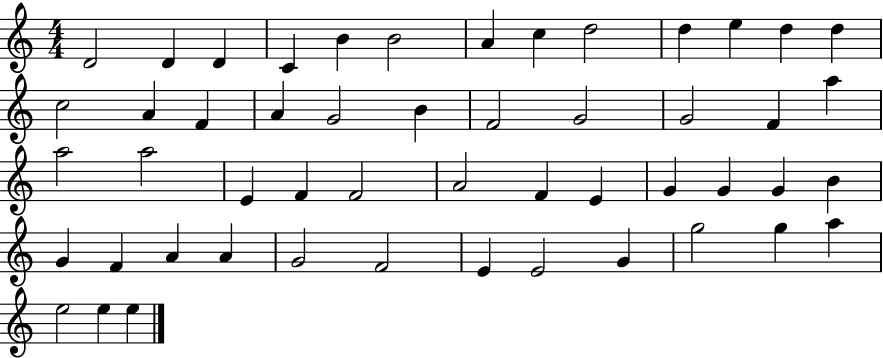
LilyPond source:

{
  \clef treble
  \numericTimeSignature
  \time 4/4
  \key c \major
  d'2 d'4 d'4 | c'4 b'4 b'2 | a'4 c''4 d''2 | d''4 e''4 d''4 d''4 | \break c''2 a'4 f'4 | a'4 g'2 b'4 | f'2 g'2 | g'2 f'4 a''4 | \break a''2 a''2 | e'4 f'4 f'2 | a'2 f'4 e'4 | g'4 g'4 g'4 b'4 | \break g'4 f'4 a'4 a'4 | g'2 f'2 | e'4 e'2 g'4 | g''2 g''4 a''4 | \break e''2 e''4 e''4 | \bar "|."
}